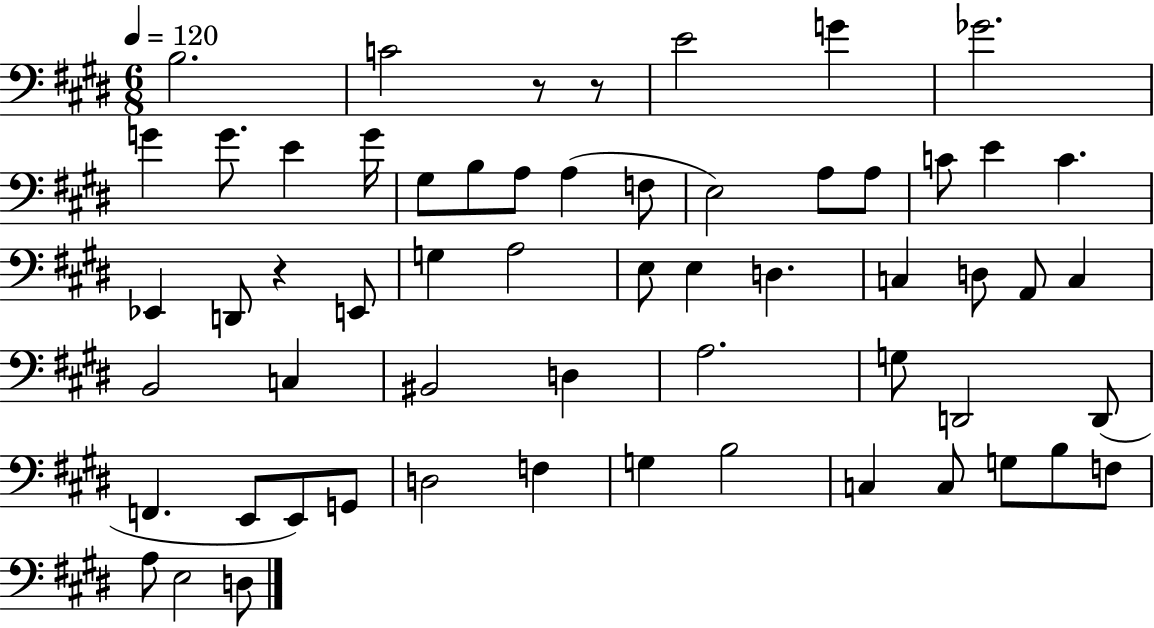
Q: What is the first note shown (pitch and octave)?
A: B3